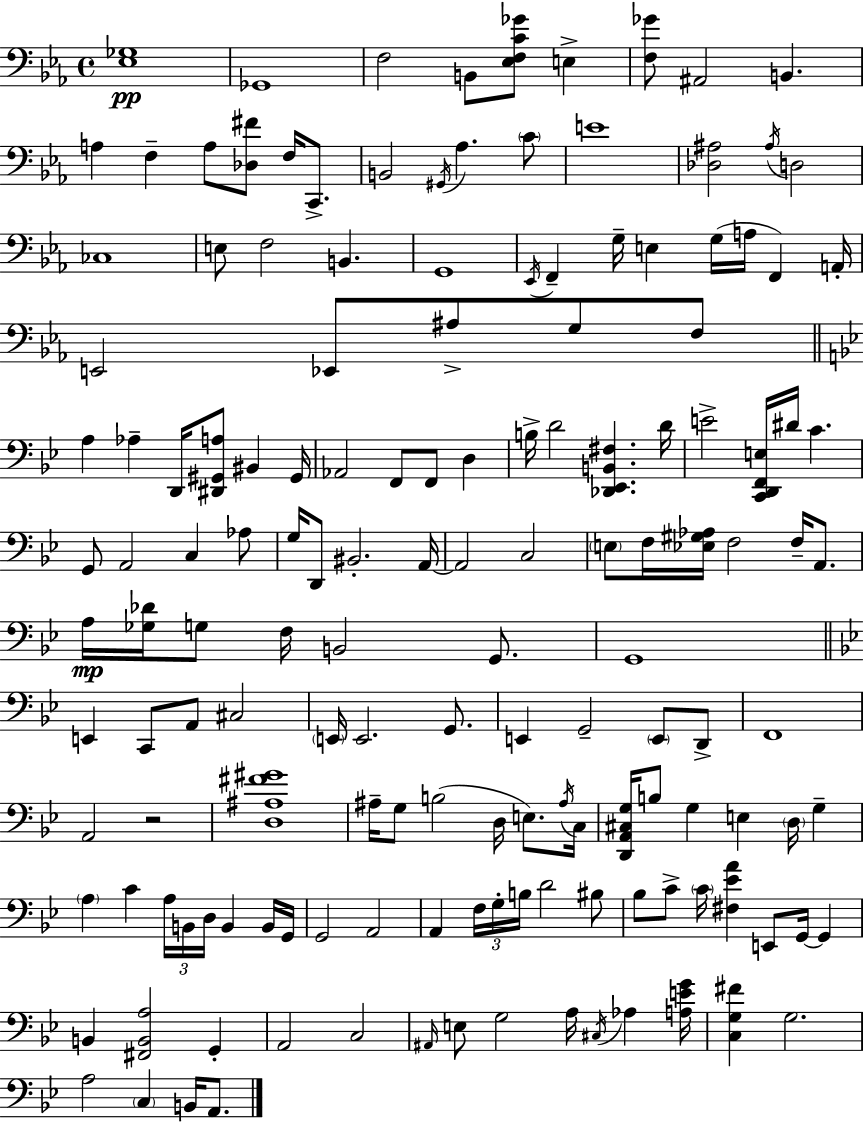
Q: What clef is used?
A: bass